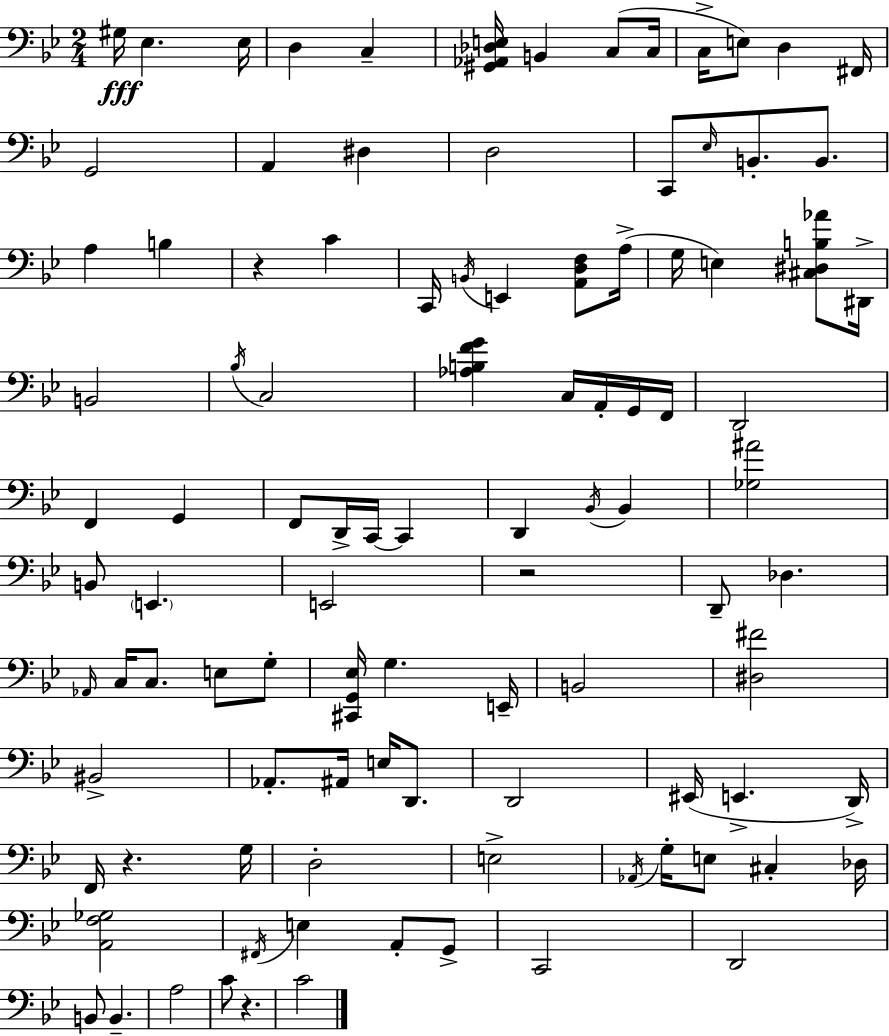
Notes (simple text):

G#3/s Eb3/q. Eb3/s D3/q C3/q [G#2,Ab2,Db3,E3]/s B2/q C3/e C3/s C3/s E3/e D3/q F#2/s G2/h A2/q D#3/q D3/h C2/e {Eb3/s} B2/e. B2/e. A3/q B3/q R/q C4/q C2/s {B2/s} E2/q [A2,D3,F3]/e A3/s G3/s E3/q [C#3,D#3,B3,Ab4]/e D#2/s B2/h {Bb3/s} C3/h [Ab3,B3,F4,G4]/q C3/s A2/s G2/s F2/s D2/h F2/q G2/q F2/e D2/s C2/s C2/q D2/q {Bb2/s} Bb2/q [Gb3,A#4]/h B2/e E2/q. E2/h R/h D2/e Db3/q. {Ab2/s} C3/s C3/e. E3/e G3/e [C#2,G2,Eb3]/s G3/q. E2/s B2/h [D#3,F#4]/h B#2/h Ab2/e. A#2/s E3/s D2/e. D2/h E#2/s E2/q. D2/s F2/s R/q. G3/s D3/h E3/h {Ab2/s} G3/s E3/e C#3/q Db3/s [A2,F3,Gb3]/h {F#2/s} E3/q A2/e G2/e C2/h D2/h B2/e B2/q. A3/h C4/e R/q. C4/h